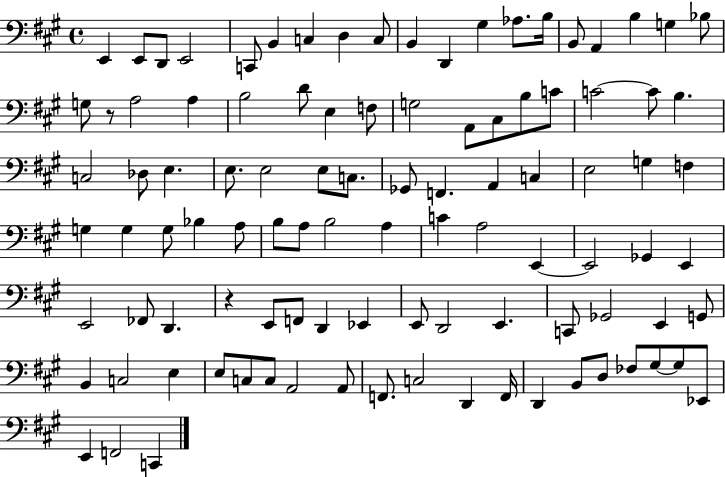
{
  \clef bass
  \time 4/4
  \defaultTimeSignature
  \key a \major
  e,4 e,8 d,8 e,2 | c,8 b,4 c4 d4 c8 | b,4 d,4 gis4 aes8. b16 | b,8 a,4 b4 g4 bes8 | \break g8 r8 a2 a4 | b2 d'8 e4 f8 | g2 a,8 cis8 b8 c'8 | c'2~ c'8 b4. | \break c2 des8 e4. | e8. e2 e8 c8. | ges,8 f,4. a,4 c4 | e2 g4 f4 | \break g4 g4 g8 bes4 a8 | b8 a8 b2 a4 | c'4 a2 e,4~ | e,2 ges,4 e,4 | \break e,2 fes,8 d,4. | r4 e,8 f,8 d,4 ees,4 | e,8 d,2 e,4. | c,8 ges,2 e,4 g,8 | \break b,4 c2 e4 | e8 c8 c8 a,2 a,8 | f,8. c2 d,4 f,16 | d,4 b,8 d8 fes8 gis8~ gis8 ees,8 | \break e,4 f,2 c,4 | \bar "|."
}